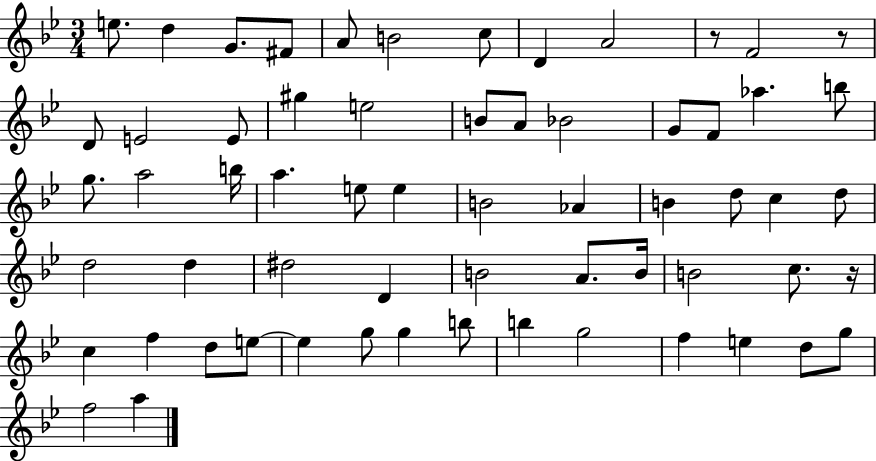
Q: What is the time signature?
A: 3/4